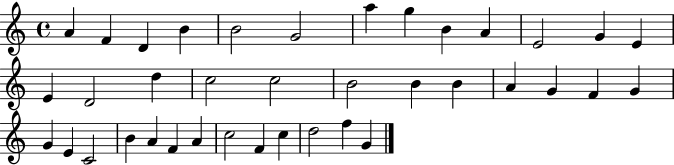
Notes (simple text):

A4/q F4/q D4/q B4/q B4/h G4/h A5/q G5/q B4/q A4/q E4/h G4/q E4/q E4/q D4/h D5/q C5/h C5/h B4/h B4/q B4/q A4/q G4/q F4/q G4/q G4/q E4/q C4/h B4/q A4/q F4/q A4/q C5/h F4/q C5/q D5/h F5/q G4/q